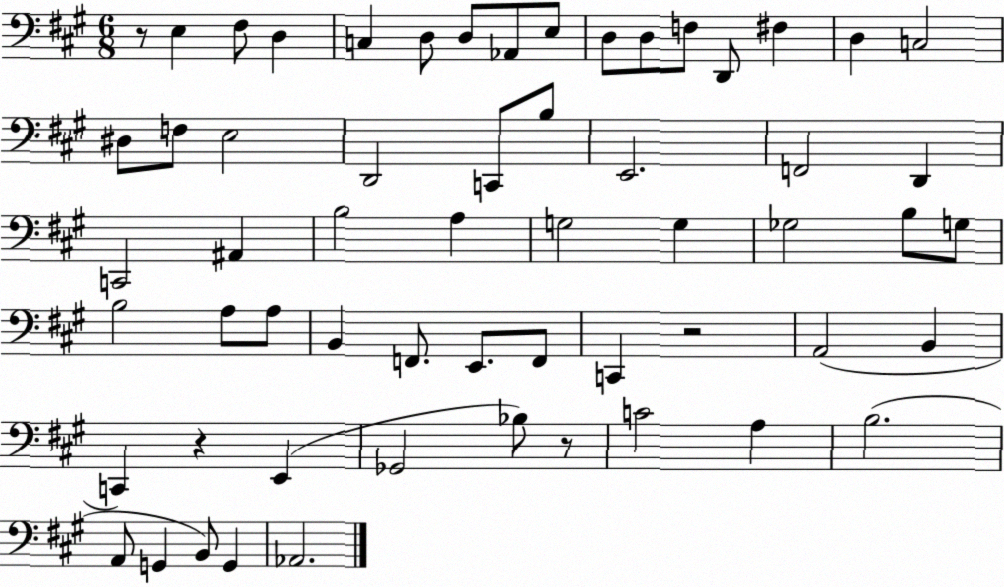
X:1
T:
M:6/8
L:1/8
K:A clef=bass
z E,2 F, D,2 | =C,2 D, D, _A,, E, | D, D, =F, D,, ^F,2 | D,2 =C,4 |
^D, =F, E,4 | D,,4 =C,, B, | E,,6 | =F,,4 D,,2 |
=C,,4 ^A,,2 | B,4 A,2 | =G,4 =G,2 | _G,4 B, =G, |
B,4 A, A, | B,,2 =F,,3/2 E,,3/2 =F,, | =C,,2 z4 | (A,,4 B,,2 |
=C,,2) z2 (E,,2 | _G,,4 _B,) z | =C4 A,2 | (B,6 |
A,, =G,,2 B,,) =G,,2 | _A,,6 |]